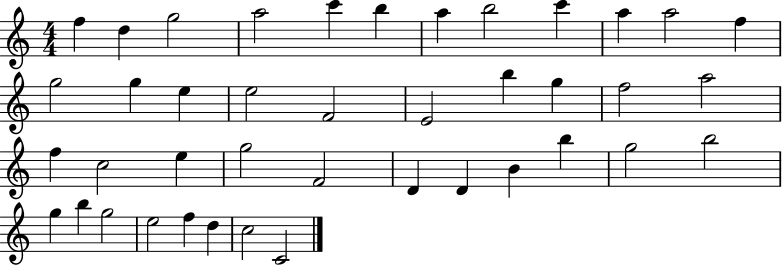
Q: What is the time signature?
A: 4/4